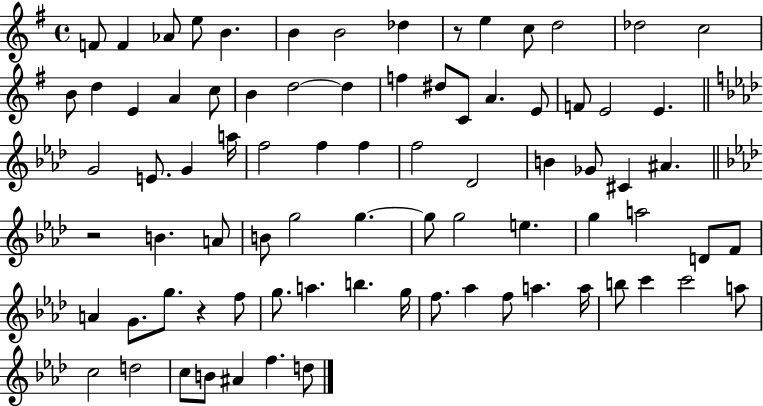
F4/e F4/q Ab4/e E5/e B4/q. B4/q B4/h Db5/q R/e E5/q C5/e D5/h Db5/h C5/h B4/e D5/q E4/q A4/q C5/e B4/q D5/h D5/q F5/q D#5/e C4/e A4/q. E4/e F4/e E4/h E4/q. G4/h E4/e. G4/q A5/s F5/h F5/q F5/q F5/h Db4/h B4/q Gb4/e C#4/q A#4/q. R/h B4/q. A4/e B4/e G5/h G5/q. G5/e G5/h E5/q. G5/q A5/h D4/e F4/e A4/q G4/e. G5/e. R/q F5/e G5/e. A5/q. B5/q. G5/s F5/e. Ab5/q F5/e A5/q. A5/s B5/e C6/q C6/h A5/e C5/h D5/h C5/e B4/e A#4/q F5/q. D5/e